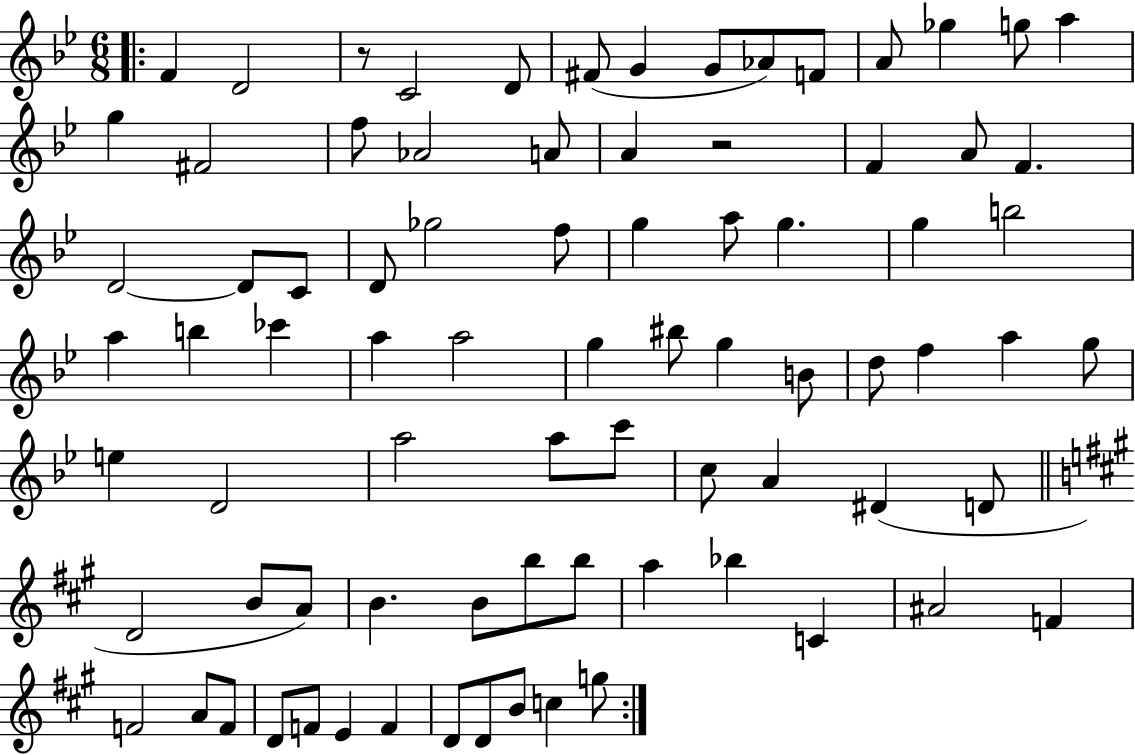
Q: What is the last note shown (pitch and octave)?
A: G5